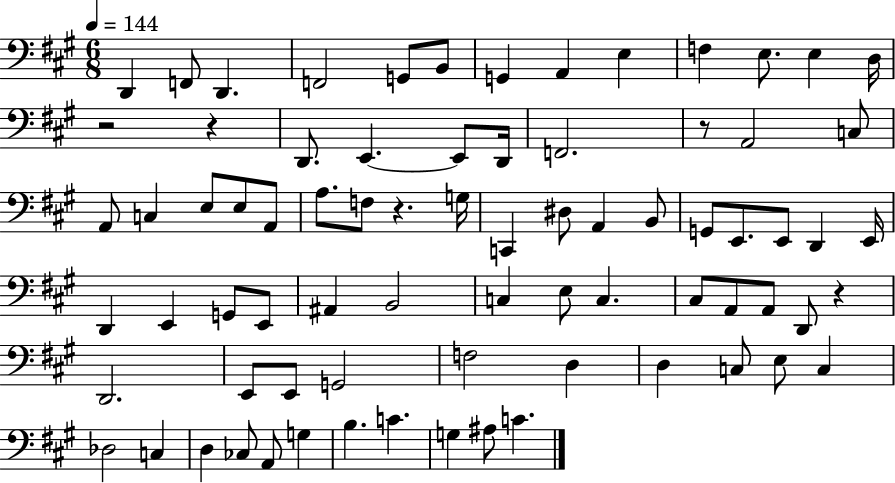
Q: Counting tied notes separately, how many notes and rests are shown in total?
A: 76